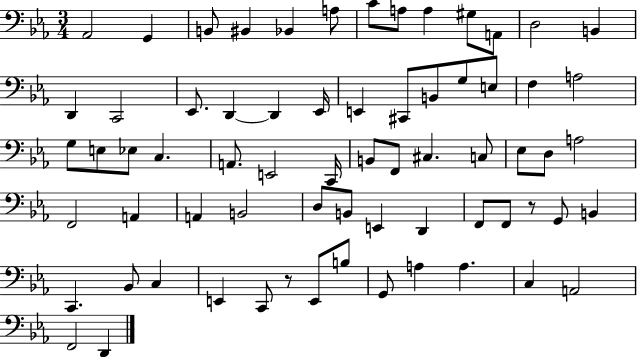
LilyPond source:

{
  \clef bass
  \numericTimeSignature
  \time 3/4
  \key ees \major
  aes,2 g,4 | b,8 bis,4 bes,4 a8 | c'8 a8 a4 gis8 a,8 | d2 b,4 | \break d,4 c,2 | ees,8. d,4~ d,4 ees,16 | e,4 cis,8 b,8 g8 e8 | f4 a2 | \break g8 e8 ees8 c4. | a,8. e,2 c,16 | b,8 f,8 cis4. c8 | ees8 d8 a2 | \break f,2 a,4 | a,4 b,2 | d8 b,8 e,4 d,4 | f,8 f,8 r8 g,8 b,4 | \break c,4. bes,8 c4 | e,4 c,8 r8 e,8 b8 | g,8 a4 a4. | c4 a,2 | \break f,2 d,4 | \bar "|."
}